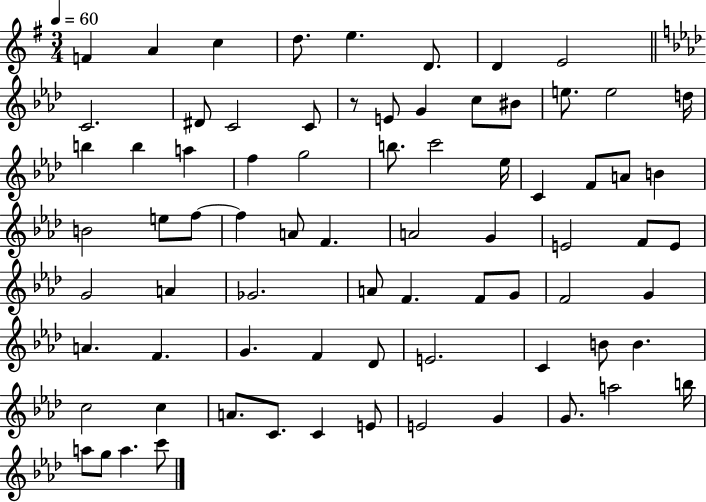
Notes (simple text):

F4/q A4/q C5/q D5/e. E5/q. D4/e. D4/q E4/h C4/h. D#4/e C4/h C4/e R/e E4/e G4/q C5/e B#4/e E5/e. E5/h D5/s B5/q B5/q A5/q F5/q G5/h B5/e. C6/h Eb5/s C4/q F4/e A4/e B4/q B4/h E5/e F5/e F5/q A4/e F4/q. A4/h G4/q E4/h F4/e E4/e G4/h A4/q Gb4/h. A4/e F4/q. F4/e G4/e F4/h G4/q A4/q. F4/q. G4/q. F4/q Db4/e E4/h. C4/q B4/e B4/q. C5/h C5/q A4/e. C4/e. C4/q E4/e E4/h G4/q G4/e. A5/h B5/s A5/e G5/e A5/q. C6/e